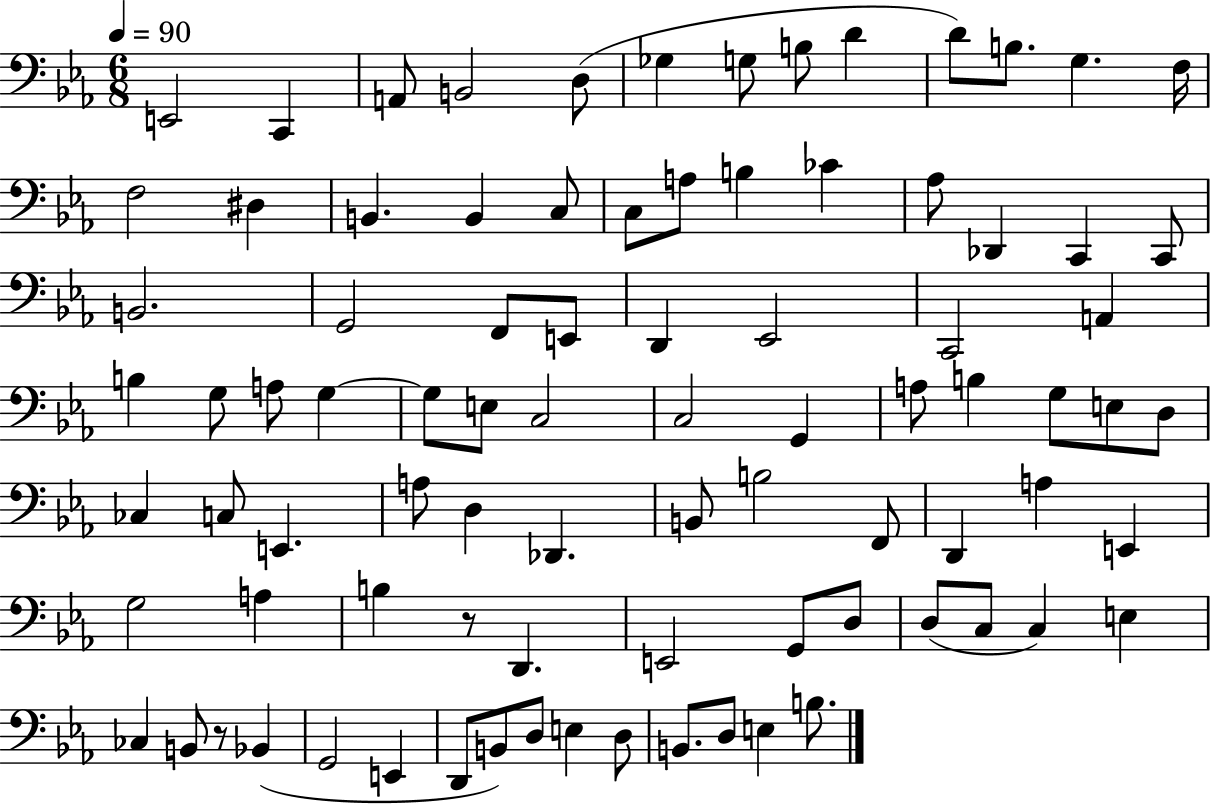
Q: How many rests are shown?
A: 2